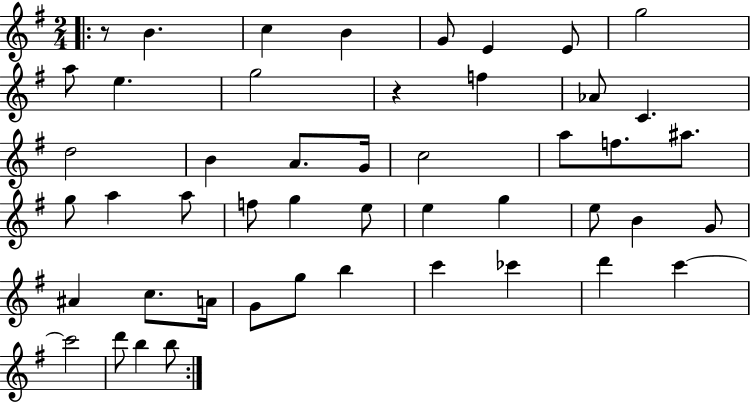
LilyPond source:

{
  \clef treble
  \numericTimeSignature
  \time 2/4
  \key g \major
  \repeat volta 2 { \bar ".|:" r8 b'4. | c''4 b'4 | g'8 e'4 e'8 | g''2 | \break a''8 e''4. | g''2 | r4 f''4 | aes'8 c'4. | \break d''2 | b'4 a'8. g'16 | c''2 | a''8 f''8. ais''8. | \break g''8 a''4 a''8 | f''8 g''4 e''8 | e''4 g''4 | e''8 b'4 g'8 | \break ais'4 c''8. a'16 | g'8 g''8 b''4 | c'''4 ces'''4 | d'''4 c'''4~ | \break c'''2 | d'''8 b''4 b''8 | }
}